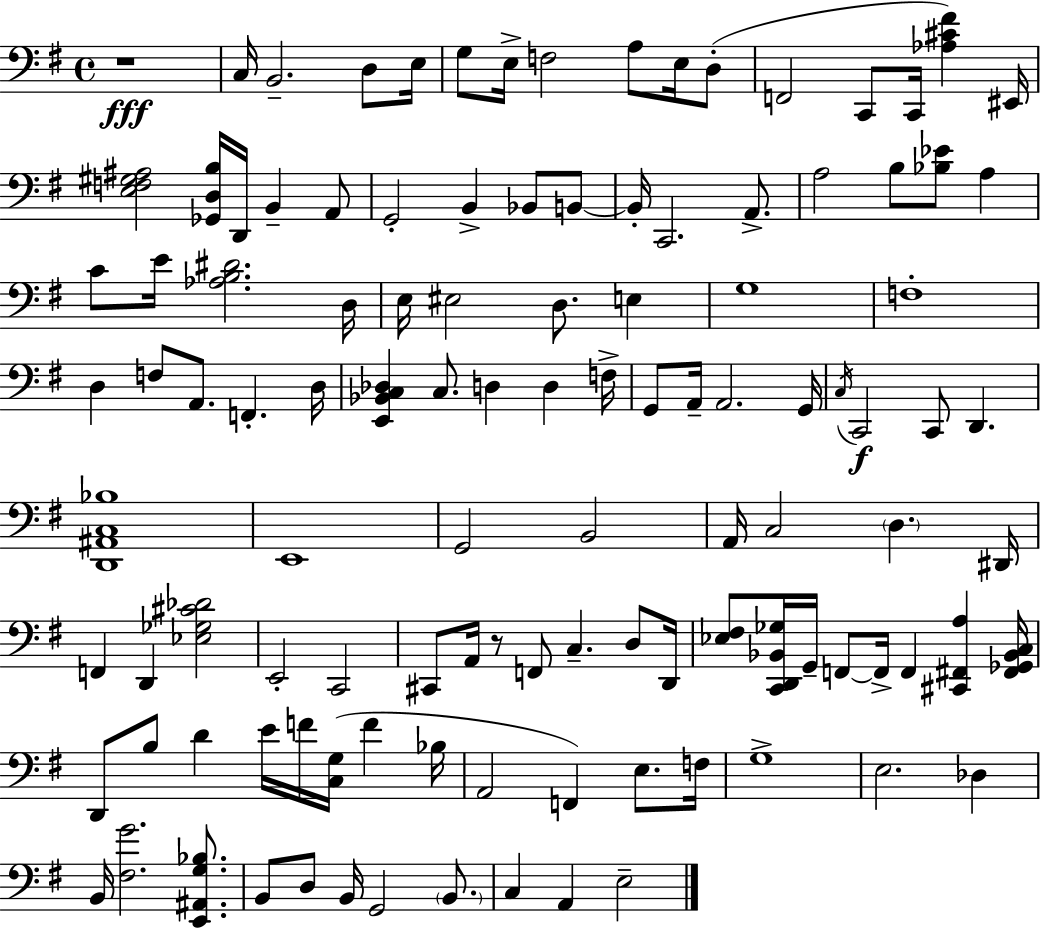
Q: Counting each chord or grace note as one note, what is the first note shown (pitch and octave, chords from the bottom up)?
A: C3